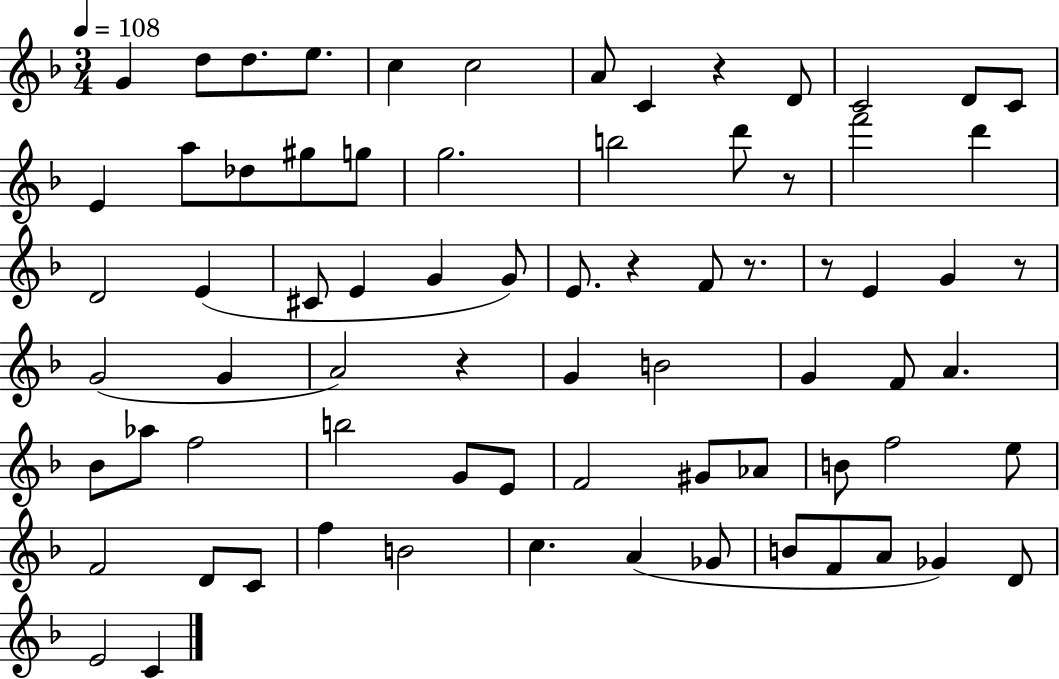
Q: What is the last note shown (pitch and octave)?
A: C4